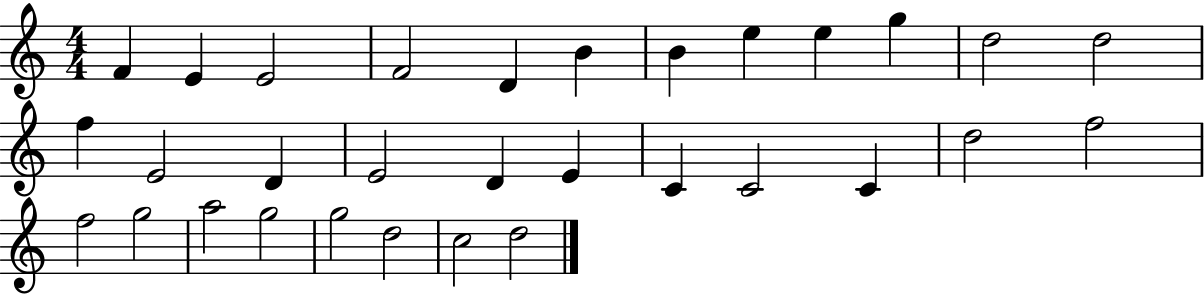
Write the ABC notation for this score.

X:1
T:
M:4/4
L:1/8
K:C
F2 E2 E4 | F4 D2 B2 | B2 e2 e2 g2 | d4 d4 |
f2 E4 D2 | E4 D2 E2 | C2 C4 C2 | d4 f4 |
f4 g4 | a4 g4 | g4 d4 | c4 d4 |]